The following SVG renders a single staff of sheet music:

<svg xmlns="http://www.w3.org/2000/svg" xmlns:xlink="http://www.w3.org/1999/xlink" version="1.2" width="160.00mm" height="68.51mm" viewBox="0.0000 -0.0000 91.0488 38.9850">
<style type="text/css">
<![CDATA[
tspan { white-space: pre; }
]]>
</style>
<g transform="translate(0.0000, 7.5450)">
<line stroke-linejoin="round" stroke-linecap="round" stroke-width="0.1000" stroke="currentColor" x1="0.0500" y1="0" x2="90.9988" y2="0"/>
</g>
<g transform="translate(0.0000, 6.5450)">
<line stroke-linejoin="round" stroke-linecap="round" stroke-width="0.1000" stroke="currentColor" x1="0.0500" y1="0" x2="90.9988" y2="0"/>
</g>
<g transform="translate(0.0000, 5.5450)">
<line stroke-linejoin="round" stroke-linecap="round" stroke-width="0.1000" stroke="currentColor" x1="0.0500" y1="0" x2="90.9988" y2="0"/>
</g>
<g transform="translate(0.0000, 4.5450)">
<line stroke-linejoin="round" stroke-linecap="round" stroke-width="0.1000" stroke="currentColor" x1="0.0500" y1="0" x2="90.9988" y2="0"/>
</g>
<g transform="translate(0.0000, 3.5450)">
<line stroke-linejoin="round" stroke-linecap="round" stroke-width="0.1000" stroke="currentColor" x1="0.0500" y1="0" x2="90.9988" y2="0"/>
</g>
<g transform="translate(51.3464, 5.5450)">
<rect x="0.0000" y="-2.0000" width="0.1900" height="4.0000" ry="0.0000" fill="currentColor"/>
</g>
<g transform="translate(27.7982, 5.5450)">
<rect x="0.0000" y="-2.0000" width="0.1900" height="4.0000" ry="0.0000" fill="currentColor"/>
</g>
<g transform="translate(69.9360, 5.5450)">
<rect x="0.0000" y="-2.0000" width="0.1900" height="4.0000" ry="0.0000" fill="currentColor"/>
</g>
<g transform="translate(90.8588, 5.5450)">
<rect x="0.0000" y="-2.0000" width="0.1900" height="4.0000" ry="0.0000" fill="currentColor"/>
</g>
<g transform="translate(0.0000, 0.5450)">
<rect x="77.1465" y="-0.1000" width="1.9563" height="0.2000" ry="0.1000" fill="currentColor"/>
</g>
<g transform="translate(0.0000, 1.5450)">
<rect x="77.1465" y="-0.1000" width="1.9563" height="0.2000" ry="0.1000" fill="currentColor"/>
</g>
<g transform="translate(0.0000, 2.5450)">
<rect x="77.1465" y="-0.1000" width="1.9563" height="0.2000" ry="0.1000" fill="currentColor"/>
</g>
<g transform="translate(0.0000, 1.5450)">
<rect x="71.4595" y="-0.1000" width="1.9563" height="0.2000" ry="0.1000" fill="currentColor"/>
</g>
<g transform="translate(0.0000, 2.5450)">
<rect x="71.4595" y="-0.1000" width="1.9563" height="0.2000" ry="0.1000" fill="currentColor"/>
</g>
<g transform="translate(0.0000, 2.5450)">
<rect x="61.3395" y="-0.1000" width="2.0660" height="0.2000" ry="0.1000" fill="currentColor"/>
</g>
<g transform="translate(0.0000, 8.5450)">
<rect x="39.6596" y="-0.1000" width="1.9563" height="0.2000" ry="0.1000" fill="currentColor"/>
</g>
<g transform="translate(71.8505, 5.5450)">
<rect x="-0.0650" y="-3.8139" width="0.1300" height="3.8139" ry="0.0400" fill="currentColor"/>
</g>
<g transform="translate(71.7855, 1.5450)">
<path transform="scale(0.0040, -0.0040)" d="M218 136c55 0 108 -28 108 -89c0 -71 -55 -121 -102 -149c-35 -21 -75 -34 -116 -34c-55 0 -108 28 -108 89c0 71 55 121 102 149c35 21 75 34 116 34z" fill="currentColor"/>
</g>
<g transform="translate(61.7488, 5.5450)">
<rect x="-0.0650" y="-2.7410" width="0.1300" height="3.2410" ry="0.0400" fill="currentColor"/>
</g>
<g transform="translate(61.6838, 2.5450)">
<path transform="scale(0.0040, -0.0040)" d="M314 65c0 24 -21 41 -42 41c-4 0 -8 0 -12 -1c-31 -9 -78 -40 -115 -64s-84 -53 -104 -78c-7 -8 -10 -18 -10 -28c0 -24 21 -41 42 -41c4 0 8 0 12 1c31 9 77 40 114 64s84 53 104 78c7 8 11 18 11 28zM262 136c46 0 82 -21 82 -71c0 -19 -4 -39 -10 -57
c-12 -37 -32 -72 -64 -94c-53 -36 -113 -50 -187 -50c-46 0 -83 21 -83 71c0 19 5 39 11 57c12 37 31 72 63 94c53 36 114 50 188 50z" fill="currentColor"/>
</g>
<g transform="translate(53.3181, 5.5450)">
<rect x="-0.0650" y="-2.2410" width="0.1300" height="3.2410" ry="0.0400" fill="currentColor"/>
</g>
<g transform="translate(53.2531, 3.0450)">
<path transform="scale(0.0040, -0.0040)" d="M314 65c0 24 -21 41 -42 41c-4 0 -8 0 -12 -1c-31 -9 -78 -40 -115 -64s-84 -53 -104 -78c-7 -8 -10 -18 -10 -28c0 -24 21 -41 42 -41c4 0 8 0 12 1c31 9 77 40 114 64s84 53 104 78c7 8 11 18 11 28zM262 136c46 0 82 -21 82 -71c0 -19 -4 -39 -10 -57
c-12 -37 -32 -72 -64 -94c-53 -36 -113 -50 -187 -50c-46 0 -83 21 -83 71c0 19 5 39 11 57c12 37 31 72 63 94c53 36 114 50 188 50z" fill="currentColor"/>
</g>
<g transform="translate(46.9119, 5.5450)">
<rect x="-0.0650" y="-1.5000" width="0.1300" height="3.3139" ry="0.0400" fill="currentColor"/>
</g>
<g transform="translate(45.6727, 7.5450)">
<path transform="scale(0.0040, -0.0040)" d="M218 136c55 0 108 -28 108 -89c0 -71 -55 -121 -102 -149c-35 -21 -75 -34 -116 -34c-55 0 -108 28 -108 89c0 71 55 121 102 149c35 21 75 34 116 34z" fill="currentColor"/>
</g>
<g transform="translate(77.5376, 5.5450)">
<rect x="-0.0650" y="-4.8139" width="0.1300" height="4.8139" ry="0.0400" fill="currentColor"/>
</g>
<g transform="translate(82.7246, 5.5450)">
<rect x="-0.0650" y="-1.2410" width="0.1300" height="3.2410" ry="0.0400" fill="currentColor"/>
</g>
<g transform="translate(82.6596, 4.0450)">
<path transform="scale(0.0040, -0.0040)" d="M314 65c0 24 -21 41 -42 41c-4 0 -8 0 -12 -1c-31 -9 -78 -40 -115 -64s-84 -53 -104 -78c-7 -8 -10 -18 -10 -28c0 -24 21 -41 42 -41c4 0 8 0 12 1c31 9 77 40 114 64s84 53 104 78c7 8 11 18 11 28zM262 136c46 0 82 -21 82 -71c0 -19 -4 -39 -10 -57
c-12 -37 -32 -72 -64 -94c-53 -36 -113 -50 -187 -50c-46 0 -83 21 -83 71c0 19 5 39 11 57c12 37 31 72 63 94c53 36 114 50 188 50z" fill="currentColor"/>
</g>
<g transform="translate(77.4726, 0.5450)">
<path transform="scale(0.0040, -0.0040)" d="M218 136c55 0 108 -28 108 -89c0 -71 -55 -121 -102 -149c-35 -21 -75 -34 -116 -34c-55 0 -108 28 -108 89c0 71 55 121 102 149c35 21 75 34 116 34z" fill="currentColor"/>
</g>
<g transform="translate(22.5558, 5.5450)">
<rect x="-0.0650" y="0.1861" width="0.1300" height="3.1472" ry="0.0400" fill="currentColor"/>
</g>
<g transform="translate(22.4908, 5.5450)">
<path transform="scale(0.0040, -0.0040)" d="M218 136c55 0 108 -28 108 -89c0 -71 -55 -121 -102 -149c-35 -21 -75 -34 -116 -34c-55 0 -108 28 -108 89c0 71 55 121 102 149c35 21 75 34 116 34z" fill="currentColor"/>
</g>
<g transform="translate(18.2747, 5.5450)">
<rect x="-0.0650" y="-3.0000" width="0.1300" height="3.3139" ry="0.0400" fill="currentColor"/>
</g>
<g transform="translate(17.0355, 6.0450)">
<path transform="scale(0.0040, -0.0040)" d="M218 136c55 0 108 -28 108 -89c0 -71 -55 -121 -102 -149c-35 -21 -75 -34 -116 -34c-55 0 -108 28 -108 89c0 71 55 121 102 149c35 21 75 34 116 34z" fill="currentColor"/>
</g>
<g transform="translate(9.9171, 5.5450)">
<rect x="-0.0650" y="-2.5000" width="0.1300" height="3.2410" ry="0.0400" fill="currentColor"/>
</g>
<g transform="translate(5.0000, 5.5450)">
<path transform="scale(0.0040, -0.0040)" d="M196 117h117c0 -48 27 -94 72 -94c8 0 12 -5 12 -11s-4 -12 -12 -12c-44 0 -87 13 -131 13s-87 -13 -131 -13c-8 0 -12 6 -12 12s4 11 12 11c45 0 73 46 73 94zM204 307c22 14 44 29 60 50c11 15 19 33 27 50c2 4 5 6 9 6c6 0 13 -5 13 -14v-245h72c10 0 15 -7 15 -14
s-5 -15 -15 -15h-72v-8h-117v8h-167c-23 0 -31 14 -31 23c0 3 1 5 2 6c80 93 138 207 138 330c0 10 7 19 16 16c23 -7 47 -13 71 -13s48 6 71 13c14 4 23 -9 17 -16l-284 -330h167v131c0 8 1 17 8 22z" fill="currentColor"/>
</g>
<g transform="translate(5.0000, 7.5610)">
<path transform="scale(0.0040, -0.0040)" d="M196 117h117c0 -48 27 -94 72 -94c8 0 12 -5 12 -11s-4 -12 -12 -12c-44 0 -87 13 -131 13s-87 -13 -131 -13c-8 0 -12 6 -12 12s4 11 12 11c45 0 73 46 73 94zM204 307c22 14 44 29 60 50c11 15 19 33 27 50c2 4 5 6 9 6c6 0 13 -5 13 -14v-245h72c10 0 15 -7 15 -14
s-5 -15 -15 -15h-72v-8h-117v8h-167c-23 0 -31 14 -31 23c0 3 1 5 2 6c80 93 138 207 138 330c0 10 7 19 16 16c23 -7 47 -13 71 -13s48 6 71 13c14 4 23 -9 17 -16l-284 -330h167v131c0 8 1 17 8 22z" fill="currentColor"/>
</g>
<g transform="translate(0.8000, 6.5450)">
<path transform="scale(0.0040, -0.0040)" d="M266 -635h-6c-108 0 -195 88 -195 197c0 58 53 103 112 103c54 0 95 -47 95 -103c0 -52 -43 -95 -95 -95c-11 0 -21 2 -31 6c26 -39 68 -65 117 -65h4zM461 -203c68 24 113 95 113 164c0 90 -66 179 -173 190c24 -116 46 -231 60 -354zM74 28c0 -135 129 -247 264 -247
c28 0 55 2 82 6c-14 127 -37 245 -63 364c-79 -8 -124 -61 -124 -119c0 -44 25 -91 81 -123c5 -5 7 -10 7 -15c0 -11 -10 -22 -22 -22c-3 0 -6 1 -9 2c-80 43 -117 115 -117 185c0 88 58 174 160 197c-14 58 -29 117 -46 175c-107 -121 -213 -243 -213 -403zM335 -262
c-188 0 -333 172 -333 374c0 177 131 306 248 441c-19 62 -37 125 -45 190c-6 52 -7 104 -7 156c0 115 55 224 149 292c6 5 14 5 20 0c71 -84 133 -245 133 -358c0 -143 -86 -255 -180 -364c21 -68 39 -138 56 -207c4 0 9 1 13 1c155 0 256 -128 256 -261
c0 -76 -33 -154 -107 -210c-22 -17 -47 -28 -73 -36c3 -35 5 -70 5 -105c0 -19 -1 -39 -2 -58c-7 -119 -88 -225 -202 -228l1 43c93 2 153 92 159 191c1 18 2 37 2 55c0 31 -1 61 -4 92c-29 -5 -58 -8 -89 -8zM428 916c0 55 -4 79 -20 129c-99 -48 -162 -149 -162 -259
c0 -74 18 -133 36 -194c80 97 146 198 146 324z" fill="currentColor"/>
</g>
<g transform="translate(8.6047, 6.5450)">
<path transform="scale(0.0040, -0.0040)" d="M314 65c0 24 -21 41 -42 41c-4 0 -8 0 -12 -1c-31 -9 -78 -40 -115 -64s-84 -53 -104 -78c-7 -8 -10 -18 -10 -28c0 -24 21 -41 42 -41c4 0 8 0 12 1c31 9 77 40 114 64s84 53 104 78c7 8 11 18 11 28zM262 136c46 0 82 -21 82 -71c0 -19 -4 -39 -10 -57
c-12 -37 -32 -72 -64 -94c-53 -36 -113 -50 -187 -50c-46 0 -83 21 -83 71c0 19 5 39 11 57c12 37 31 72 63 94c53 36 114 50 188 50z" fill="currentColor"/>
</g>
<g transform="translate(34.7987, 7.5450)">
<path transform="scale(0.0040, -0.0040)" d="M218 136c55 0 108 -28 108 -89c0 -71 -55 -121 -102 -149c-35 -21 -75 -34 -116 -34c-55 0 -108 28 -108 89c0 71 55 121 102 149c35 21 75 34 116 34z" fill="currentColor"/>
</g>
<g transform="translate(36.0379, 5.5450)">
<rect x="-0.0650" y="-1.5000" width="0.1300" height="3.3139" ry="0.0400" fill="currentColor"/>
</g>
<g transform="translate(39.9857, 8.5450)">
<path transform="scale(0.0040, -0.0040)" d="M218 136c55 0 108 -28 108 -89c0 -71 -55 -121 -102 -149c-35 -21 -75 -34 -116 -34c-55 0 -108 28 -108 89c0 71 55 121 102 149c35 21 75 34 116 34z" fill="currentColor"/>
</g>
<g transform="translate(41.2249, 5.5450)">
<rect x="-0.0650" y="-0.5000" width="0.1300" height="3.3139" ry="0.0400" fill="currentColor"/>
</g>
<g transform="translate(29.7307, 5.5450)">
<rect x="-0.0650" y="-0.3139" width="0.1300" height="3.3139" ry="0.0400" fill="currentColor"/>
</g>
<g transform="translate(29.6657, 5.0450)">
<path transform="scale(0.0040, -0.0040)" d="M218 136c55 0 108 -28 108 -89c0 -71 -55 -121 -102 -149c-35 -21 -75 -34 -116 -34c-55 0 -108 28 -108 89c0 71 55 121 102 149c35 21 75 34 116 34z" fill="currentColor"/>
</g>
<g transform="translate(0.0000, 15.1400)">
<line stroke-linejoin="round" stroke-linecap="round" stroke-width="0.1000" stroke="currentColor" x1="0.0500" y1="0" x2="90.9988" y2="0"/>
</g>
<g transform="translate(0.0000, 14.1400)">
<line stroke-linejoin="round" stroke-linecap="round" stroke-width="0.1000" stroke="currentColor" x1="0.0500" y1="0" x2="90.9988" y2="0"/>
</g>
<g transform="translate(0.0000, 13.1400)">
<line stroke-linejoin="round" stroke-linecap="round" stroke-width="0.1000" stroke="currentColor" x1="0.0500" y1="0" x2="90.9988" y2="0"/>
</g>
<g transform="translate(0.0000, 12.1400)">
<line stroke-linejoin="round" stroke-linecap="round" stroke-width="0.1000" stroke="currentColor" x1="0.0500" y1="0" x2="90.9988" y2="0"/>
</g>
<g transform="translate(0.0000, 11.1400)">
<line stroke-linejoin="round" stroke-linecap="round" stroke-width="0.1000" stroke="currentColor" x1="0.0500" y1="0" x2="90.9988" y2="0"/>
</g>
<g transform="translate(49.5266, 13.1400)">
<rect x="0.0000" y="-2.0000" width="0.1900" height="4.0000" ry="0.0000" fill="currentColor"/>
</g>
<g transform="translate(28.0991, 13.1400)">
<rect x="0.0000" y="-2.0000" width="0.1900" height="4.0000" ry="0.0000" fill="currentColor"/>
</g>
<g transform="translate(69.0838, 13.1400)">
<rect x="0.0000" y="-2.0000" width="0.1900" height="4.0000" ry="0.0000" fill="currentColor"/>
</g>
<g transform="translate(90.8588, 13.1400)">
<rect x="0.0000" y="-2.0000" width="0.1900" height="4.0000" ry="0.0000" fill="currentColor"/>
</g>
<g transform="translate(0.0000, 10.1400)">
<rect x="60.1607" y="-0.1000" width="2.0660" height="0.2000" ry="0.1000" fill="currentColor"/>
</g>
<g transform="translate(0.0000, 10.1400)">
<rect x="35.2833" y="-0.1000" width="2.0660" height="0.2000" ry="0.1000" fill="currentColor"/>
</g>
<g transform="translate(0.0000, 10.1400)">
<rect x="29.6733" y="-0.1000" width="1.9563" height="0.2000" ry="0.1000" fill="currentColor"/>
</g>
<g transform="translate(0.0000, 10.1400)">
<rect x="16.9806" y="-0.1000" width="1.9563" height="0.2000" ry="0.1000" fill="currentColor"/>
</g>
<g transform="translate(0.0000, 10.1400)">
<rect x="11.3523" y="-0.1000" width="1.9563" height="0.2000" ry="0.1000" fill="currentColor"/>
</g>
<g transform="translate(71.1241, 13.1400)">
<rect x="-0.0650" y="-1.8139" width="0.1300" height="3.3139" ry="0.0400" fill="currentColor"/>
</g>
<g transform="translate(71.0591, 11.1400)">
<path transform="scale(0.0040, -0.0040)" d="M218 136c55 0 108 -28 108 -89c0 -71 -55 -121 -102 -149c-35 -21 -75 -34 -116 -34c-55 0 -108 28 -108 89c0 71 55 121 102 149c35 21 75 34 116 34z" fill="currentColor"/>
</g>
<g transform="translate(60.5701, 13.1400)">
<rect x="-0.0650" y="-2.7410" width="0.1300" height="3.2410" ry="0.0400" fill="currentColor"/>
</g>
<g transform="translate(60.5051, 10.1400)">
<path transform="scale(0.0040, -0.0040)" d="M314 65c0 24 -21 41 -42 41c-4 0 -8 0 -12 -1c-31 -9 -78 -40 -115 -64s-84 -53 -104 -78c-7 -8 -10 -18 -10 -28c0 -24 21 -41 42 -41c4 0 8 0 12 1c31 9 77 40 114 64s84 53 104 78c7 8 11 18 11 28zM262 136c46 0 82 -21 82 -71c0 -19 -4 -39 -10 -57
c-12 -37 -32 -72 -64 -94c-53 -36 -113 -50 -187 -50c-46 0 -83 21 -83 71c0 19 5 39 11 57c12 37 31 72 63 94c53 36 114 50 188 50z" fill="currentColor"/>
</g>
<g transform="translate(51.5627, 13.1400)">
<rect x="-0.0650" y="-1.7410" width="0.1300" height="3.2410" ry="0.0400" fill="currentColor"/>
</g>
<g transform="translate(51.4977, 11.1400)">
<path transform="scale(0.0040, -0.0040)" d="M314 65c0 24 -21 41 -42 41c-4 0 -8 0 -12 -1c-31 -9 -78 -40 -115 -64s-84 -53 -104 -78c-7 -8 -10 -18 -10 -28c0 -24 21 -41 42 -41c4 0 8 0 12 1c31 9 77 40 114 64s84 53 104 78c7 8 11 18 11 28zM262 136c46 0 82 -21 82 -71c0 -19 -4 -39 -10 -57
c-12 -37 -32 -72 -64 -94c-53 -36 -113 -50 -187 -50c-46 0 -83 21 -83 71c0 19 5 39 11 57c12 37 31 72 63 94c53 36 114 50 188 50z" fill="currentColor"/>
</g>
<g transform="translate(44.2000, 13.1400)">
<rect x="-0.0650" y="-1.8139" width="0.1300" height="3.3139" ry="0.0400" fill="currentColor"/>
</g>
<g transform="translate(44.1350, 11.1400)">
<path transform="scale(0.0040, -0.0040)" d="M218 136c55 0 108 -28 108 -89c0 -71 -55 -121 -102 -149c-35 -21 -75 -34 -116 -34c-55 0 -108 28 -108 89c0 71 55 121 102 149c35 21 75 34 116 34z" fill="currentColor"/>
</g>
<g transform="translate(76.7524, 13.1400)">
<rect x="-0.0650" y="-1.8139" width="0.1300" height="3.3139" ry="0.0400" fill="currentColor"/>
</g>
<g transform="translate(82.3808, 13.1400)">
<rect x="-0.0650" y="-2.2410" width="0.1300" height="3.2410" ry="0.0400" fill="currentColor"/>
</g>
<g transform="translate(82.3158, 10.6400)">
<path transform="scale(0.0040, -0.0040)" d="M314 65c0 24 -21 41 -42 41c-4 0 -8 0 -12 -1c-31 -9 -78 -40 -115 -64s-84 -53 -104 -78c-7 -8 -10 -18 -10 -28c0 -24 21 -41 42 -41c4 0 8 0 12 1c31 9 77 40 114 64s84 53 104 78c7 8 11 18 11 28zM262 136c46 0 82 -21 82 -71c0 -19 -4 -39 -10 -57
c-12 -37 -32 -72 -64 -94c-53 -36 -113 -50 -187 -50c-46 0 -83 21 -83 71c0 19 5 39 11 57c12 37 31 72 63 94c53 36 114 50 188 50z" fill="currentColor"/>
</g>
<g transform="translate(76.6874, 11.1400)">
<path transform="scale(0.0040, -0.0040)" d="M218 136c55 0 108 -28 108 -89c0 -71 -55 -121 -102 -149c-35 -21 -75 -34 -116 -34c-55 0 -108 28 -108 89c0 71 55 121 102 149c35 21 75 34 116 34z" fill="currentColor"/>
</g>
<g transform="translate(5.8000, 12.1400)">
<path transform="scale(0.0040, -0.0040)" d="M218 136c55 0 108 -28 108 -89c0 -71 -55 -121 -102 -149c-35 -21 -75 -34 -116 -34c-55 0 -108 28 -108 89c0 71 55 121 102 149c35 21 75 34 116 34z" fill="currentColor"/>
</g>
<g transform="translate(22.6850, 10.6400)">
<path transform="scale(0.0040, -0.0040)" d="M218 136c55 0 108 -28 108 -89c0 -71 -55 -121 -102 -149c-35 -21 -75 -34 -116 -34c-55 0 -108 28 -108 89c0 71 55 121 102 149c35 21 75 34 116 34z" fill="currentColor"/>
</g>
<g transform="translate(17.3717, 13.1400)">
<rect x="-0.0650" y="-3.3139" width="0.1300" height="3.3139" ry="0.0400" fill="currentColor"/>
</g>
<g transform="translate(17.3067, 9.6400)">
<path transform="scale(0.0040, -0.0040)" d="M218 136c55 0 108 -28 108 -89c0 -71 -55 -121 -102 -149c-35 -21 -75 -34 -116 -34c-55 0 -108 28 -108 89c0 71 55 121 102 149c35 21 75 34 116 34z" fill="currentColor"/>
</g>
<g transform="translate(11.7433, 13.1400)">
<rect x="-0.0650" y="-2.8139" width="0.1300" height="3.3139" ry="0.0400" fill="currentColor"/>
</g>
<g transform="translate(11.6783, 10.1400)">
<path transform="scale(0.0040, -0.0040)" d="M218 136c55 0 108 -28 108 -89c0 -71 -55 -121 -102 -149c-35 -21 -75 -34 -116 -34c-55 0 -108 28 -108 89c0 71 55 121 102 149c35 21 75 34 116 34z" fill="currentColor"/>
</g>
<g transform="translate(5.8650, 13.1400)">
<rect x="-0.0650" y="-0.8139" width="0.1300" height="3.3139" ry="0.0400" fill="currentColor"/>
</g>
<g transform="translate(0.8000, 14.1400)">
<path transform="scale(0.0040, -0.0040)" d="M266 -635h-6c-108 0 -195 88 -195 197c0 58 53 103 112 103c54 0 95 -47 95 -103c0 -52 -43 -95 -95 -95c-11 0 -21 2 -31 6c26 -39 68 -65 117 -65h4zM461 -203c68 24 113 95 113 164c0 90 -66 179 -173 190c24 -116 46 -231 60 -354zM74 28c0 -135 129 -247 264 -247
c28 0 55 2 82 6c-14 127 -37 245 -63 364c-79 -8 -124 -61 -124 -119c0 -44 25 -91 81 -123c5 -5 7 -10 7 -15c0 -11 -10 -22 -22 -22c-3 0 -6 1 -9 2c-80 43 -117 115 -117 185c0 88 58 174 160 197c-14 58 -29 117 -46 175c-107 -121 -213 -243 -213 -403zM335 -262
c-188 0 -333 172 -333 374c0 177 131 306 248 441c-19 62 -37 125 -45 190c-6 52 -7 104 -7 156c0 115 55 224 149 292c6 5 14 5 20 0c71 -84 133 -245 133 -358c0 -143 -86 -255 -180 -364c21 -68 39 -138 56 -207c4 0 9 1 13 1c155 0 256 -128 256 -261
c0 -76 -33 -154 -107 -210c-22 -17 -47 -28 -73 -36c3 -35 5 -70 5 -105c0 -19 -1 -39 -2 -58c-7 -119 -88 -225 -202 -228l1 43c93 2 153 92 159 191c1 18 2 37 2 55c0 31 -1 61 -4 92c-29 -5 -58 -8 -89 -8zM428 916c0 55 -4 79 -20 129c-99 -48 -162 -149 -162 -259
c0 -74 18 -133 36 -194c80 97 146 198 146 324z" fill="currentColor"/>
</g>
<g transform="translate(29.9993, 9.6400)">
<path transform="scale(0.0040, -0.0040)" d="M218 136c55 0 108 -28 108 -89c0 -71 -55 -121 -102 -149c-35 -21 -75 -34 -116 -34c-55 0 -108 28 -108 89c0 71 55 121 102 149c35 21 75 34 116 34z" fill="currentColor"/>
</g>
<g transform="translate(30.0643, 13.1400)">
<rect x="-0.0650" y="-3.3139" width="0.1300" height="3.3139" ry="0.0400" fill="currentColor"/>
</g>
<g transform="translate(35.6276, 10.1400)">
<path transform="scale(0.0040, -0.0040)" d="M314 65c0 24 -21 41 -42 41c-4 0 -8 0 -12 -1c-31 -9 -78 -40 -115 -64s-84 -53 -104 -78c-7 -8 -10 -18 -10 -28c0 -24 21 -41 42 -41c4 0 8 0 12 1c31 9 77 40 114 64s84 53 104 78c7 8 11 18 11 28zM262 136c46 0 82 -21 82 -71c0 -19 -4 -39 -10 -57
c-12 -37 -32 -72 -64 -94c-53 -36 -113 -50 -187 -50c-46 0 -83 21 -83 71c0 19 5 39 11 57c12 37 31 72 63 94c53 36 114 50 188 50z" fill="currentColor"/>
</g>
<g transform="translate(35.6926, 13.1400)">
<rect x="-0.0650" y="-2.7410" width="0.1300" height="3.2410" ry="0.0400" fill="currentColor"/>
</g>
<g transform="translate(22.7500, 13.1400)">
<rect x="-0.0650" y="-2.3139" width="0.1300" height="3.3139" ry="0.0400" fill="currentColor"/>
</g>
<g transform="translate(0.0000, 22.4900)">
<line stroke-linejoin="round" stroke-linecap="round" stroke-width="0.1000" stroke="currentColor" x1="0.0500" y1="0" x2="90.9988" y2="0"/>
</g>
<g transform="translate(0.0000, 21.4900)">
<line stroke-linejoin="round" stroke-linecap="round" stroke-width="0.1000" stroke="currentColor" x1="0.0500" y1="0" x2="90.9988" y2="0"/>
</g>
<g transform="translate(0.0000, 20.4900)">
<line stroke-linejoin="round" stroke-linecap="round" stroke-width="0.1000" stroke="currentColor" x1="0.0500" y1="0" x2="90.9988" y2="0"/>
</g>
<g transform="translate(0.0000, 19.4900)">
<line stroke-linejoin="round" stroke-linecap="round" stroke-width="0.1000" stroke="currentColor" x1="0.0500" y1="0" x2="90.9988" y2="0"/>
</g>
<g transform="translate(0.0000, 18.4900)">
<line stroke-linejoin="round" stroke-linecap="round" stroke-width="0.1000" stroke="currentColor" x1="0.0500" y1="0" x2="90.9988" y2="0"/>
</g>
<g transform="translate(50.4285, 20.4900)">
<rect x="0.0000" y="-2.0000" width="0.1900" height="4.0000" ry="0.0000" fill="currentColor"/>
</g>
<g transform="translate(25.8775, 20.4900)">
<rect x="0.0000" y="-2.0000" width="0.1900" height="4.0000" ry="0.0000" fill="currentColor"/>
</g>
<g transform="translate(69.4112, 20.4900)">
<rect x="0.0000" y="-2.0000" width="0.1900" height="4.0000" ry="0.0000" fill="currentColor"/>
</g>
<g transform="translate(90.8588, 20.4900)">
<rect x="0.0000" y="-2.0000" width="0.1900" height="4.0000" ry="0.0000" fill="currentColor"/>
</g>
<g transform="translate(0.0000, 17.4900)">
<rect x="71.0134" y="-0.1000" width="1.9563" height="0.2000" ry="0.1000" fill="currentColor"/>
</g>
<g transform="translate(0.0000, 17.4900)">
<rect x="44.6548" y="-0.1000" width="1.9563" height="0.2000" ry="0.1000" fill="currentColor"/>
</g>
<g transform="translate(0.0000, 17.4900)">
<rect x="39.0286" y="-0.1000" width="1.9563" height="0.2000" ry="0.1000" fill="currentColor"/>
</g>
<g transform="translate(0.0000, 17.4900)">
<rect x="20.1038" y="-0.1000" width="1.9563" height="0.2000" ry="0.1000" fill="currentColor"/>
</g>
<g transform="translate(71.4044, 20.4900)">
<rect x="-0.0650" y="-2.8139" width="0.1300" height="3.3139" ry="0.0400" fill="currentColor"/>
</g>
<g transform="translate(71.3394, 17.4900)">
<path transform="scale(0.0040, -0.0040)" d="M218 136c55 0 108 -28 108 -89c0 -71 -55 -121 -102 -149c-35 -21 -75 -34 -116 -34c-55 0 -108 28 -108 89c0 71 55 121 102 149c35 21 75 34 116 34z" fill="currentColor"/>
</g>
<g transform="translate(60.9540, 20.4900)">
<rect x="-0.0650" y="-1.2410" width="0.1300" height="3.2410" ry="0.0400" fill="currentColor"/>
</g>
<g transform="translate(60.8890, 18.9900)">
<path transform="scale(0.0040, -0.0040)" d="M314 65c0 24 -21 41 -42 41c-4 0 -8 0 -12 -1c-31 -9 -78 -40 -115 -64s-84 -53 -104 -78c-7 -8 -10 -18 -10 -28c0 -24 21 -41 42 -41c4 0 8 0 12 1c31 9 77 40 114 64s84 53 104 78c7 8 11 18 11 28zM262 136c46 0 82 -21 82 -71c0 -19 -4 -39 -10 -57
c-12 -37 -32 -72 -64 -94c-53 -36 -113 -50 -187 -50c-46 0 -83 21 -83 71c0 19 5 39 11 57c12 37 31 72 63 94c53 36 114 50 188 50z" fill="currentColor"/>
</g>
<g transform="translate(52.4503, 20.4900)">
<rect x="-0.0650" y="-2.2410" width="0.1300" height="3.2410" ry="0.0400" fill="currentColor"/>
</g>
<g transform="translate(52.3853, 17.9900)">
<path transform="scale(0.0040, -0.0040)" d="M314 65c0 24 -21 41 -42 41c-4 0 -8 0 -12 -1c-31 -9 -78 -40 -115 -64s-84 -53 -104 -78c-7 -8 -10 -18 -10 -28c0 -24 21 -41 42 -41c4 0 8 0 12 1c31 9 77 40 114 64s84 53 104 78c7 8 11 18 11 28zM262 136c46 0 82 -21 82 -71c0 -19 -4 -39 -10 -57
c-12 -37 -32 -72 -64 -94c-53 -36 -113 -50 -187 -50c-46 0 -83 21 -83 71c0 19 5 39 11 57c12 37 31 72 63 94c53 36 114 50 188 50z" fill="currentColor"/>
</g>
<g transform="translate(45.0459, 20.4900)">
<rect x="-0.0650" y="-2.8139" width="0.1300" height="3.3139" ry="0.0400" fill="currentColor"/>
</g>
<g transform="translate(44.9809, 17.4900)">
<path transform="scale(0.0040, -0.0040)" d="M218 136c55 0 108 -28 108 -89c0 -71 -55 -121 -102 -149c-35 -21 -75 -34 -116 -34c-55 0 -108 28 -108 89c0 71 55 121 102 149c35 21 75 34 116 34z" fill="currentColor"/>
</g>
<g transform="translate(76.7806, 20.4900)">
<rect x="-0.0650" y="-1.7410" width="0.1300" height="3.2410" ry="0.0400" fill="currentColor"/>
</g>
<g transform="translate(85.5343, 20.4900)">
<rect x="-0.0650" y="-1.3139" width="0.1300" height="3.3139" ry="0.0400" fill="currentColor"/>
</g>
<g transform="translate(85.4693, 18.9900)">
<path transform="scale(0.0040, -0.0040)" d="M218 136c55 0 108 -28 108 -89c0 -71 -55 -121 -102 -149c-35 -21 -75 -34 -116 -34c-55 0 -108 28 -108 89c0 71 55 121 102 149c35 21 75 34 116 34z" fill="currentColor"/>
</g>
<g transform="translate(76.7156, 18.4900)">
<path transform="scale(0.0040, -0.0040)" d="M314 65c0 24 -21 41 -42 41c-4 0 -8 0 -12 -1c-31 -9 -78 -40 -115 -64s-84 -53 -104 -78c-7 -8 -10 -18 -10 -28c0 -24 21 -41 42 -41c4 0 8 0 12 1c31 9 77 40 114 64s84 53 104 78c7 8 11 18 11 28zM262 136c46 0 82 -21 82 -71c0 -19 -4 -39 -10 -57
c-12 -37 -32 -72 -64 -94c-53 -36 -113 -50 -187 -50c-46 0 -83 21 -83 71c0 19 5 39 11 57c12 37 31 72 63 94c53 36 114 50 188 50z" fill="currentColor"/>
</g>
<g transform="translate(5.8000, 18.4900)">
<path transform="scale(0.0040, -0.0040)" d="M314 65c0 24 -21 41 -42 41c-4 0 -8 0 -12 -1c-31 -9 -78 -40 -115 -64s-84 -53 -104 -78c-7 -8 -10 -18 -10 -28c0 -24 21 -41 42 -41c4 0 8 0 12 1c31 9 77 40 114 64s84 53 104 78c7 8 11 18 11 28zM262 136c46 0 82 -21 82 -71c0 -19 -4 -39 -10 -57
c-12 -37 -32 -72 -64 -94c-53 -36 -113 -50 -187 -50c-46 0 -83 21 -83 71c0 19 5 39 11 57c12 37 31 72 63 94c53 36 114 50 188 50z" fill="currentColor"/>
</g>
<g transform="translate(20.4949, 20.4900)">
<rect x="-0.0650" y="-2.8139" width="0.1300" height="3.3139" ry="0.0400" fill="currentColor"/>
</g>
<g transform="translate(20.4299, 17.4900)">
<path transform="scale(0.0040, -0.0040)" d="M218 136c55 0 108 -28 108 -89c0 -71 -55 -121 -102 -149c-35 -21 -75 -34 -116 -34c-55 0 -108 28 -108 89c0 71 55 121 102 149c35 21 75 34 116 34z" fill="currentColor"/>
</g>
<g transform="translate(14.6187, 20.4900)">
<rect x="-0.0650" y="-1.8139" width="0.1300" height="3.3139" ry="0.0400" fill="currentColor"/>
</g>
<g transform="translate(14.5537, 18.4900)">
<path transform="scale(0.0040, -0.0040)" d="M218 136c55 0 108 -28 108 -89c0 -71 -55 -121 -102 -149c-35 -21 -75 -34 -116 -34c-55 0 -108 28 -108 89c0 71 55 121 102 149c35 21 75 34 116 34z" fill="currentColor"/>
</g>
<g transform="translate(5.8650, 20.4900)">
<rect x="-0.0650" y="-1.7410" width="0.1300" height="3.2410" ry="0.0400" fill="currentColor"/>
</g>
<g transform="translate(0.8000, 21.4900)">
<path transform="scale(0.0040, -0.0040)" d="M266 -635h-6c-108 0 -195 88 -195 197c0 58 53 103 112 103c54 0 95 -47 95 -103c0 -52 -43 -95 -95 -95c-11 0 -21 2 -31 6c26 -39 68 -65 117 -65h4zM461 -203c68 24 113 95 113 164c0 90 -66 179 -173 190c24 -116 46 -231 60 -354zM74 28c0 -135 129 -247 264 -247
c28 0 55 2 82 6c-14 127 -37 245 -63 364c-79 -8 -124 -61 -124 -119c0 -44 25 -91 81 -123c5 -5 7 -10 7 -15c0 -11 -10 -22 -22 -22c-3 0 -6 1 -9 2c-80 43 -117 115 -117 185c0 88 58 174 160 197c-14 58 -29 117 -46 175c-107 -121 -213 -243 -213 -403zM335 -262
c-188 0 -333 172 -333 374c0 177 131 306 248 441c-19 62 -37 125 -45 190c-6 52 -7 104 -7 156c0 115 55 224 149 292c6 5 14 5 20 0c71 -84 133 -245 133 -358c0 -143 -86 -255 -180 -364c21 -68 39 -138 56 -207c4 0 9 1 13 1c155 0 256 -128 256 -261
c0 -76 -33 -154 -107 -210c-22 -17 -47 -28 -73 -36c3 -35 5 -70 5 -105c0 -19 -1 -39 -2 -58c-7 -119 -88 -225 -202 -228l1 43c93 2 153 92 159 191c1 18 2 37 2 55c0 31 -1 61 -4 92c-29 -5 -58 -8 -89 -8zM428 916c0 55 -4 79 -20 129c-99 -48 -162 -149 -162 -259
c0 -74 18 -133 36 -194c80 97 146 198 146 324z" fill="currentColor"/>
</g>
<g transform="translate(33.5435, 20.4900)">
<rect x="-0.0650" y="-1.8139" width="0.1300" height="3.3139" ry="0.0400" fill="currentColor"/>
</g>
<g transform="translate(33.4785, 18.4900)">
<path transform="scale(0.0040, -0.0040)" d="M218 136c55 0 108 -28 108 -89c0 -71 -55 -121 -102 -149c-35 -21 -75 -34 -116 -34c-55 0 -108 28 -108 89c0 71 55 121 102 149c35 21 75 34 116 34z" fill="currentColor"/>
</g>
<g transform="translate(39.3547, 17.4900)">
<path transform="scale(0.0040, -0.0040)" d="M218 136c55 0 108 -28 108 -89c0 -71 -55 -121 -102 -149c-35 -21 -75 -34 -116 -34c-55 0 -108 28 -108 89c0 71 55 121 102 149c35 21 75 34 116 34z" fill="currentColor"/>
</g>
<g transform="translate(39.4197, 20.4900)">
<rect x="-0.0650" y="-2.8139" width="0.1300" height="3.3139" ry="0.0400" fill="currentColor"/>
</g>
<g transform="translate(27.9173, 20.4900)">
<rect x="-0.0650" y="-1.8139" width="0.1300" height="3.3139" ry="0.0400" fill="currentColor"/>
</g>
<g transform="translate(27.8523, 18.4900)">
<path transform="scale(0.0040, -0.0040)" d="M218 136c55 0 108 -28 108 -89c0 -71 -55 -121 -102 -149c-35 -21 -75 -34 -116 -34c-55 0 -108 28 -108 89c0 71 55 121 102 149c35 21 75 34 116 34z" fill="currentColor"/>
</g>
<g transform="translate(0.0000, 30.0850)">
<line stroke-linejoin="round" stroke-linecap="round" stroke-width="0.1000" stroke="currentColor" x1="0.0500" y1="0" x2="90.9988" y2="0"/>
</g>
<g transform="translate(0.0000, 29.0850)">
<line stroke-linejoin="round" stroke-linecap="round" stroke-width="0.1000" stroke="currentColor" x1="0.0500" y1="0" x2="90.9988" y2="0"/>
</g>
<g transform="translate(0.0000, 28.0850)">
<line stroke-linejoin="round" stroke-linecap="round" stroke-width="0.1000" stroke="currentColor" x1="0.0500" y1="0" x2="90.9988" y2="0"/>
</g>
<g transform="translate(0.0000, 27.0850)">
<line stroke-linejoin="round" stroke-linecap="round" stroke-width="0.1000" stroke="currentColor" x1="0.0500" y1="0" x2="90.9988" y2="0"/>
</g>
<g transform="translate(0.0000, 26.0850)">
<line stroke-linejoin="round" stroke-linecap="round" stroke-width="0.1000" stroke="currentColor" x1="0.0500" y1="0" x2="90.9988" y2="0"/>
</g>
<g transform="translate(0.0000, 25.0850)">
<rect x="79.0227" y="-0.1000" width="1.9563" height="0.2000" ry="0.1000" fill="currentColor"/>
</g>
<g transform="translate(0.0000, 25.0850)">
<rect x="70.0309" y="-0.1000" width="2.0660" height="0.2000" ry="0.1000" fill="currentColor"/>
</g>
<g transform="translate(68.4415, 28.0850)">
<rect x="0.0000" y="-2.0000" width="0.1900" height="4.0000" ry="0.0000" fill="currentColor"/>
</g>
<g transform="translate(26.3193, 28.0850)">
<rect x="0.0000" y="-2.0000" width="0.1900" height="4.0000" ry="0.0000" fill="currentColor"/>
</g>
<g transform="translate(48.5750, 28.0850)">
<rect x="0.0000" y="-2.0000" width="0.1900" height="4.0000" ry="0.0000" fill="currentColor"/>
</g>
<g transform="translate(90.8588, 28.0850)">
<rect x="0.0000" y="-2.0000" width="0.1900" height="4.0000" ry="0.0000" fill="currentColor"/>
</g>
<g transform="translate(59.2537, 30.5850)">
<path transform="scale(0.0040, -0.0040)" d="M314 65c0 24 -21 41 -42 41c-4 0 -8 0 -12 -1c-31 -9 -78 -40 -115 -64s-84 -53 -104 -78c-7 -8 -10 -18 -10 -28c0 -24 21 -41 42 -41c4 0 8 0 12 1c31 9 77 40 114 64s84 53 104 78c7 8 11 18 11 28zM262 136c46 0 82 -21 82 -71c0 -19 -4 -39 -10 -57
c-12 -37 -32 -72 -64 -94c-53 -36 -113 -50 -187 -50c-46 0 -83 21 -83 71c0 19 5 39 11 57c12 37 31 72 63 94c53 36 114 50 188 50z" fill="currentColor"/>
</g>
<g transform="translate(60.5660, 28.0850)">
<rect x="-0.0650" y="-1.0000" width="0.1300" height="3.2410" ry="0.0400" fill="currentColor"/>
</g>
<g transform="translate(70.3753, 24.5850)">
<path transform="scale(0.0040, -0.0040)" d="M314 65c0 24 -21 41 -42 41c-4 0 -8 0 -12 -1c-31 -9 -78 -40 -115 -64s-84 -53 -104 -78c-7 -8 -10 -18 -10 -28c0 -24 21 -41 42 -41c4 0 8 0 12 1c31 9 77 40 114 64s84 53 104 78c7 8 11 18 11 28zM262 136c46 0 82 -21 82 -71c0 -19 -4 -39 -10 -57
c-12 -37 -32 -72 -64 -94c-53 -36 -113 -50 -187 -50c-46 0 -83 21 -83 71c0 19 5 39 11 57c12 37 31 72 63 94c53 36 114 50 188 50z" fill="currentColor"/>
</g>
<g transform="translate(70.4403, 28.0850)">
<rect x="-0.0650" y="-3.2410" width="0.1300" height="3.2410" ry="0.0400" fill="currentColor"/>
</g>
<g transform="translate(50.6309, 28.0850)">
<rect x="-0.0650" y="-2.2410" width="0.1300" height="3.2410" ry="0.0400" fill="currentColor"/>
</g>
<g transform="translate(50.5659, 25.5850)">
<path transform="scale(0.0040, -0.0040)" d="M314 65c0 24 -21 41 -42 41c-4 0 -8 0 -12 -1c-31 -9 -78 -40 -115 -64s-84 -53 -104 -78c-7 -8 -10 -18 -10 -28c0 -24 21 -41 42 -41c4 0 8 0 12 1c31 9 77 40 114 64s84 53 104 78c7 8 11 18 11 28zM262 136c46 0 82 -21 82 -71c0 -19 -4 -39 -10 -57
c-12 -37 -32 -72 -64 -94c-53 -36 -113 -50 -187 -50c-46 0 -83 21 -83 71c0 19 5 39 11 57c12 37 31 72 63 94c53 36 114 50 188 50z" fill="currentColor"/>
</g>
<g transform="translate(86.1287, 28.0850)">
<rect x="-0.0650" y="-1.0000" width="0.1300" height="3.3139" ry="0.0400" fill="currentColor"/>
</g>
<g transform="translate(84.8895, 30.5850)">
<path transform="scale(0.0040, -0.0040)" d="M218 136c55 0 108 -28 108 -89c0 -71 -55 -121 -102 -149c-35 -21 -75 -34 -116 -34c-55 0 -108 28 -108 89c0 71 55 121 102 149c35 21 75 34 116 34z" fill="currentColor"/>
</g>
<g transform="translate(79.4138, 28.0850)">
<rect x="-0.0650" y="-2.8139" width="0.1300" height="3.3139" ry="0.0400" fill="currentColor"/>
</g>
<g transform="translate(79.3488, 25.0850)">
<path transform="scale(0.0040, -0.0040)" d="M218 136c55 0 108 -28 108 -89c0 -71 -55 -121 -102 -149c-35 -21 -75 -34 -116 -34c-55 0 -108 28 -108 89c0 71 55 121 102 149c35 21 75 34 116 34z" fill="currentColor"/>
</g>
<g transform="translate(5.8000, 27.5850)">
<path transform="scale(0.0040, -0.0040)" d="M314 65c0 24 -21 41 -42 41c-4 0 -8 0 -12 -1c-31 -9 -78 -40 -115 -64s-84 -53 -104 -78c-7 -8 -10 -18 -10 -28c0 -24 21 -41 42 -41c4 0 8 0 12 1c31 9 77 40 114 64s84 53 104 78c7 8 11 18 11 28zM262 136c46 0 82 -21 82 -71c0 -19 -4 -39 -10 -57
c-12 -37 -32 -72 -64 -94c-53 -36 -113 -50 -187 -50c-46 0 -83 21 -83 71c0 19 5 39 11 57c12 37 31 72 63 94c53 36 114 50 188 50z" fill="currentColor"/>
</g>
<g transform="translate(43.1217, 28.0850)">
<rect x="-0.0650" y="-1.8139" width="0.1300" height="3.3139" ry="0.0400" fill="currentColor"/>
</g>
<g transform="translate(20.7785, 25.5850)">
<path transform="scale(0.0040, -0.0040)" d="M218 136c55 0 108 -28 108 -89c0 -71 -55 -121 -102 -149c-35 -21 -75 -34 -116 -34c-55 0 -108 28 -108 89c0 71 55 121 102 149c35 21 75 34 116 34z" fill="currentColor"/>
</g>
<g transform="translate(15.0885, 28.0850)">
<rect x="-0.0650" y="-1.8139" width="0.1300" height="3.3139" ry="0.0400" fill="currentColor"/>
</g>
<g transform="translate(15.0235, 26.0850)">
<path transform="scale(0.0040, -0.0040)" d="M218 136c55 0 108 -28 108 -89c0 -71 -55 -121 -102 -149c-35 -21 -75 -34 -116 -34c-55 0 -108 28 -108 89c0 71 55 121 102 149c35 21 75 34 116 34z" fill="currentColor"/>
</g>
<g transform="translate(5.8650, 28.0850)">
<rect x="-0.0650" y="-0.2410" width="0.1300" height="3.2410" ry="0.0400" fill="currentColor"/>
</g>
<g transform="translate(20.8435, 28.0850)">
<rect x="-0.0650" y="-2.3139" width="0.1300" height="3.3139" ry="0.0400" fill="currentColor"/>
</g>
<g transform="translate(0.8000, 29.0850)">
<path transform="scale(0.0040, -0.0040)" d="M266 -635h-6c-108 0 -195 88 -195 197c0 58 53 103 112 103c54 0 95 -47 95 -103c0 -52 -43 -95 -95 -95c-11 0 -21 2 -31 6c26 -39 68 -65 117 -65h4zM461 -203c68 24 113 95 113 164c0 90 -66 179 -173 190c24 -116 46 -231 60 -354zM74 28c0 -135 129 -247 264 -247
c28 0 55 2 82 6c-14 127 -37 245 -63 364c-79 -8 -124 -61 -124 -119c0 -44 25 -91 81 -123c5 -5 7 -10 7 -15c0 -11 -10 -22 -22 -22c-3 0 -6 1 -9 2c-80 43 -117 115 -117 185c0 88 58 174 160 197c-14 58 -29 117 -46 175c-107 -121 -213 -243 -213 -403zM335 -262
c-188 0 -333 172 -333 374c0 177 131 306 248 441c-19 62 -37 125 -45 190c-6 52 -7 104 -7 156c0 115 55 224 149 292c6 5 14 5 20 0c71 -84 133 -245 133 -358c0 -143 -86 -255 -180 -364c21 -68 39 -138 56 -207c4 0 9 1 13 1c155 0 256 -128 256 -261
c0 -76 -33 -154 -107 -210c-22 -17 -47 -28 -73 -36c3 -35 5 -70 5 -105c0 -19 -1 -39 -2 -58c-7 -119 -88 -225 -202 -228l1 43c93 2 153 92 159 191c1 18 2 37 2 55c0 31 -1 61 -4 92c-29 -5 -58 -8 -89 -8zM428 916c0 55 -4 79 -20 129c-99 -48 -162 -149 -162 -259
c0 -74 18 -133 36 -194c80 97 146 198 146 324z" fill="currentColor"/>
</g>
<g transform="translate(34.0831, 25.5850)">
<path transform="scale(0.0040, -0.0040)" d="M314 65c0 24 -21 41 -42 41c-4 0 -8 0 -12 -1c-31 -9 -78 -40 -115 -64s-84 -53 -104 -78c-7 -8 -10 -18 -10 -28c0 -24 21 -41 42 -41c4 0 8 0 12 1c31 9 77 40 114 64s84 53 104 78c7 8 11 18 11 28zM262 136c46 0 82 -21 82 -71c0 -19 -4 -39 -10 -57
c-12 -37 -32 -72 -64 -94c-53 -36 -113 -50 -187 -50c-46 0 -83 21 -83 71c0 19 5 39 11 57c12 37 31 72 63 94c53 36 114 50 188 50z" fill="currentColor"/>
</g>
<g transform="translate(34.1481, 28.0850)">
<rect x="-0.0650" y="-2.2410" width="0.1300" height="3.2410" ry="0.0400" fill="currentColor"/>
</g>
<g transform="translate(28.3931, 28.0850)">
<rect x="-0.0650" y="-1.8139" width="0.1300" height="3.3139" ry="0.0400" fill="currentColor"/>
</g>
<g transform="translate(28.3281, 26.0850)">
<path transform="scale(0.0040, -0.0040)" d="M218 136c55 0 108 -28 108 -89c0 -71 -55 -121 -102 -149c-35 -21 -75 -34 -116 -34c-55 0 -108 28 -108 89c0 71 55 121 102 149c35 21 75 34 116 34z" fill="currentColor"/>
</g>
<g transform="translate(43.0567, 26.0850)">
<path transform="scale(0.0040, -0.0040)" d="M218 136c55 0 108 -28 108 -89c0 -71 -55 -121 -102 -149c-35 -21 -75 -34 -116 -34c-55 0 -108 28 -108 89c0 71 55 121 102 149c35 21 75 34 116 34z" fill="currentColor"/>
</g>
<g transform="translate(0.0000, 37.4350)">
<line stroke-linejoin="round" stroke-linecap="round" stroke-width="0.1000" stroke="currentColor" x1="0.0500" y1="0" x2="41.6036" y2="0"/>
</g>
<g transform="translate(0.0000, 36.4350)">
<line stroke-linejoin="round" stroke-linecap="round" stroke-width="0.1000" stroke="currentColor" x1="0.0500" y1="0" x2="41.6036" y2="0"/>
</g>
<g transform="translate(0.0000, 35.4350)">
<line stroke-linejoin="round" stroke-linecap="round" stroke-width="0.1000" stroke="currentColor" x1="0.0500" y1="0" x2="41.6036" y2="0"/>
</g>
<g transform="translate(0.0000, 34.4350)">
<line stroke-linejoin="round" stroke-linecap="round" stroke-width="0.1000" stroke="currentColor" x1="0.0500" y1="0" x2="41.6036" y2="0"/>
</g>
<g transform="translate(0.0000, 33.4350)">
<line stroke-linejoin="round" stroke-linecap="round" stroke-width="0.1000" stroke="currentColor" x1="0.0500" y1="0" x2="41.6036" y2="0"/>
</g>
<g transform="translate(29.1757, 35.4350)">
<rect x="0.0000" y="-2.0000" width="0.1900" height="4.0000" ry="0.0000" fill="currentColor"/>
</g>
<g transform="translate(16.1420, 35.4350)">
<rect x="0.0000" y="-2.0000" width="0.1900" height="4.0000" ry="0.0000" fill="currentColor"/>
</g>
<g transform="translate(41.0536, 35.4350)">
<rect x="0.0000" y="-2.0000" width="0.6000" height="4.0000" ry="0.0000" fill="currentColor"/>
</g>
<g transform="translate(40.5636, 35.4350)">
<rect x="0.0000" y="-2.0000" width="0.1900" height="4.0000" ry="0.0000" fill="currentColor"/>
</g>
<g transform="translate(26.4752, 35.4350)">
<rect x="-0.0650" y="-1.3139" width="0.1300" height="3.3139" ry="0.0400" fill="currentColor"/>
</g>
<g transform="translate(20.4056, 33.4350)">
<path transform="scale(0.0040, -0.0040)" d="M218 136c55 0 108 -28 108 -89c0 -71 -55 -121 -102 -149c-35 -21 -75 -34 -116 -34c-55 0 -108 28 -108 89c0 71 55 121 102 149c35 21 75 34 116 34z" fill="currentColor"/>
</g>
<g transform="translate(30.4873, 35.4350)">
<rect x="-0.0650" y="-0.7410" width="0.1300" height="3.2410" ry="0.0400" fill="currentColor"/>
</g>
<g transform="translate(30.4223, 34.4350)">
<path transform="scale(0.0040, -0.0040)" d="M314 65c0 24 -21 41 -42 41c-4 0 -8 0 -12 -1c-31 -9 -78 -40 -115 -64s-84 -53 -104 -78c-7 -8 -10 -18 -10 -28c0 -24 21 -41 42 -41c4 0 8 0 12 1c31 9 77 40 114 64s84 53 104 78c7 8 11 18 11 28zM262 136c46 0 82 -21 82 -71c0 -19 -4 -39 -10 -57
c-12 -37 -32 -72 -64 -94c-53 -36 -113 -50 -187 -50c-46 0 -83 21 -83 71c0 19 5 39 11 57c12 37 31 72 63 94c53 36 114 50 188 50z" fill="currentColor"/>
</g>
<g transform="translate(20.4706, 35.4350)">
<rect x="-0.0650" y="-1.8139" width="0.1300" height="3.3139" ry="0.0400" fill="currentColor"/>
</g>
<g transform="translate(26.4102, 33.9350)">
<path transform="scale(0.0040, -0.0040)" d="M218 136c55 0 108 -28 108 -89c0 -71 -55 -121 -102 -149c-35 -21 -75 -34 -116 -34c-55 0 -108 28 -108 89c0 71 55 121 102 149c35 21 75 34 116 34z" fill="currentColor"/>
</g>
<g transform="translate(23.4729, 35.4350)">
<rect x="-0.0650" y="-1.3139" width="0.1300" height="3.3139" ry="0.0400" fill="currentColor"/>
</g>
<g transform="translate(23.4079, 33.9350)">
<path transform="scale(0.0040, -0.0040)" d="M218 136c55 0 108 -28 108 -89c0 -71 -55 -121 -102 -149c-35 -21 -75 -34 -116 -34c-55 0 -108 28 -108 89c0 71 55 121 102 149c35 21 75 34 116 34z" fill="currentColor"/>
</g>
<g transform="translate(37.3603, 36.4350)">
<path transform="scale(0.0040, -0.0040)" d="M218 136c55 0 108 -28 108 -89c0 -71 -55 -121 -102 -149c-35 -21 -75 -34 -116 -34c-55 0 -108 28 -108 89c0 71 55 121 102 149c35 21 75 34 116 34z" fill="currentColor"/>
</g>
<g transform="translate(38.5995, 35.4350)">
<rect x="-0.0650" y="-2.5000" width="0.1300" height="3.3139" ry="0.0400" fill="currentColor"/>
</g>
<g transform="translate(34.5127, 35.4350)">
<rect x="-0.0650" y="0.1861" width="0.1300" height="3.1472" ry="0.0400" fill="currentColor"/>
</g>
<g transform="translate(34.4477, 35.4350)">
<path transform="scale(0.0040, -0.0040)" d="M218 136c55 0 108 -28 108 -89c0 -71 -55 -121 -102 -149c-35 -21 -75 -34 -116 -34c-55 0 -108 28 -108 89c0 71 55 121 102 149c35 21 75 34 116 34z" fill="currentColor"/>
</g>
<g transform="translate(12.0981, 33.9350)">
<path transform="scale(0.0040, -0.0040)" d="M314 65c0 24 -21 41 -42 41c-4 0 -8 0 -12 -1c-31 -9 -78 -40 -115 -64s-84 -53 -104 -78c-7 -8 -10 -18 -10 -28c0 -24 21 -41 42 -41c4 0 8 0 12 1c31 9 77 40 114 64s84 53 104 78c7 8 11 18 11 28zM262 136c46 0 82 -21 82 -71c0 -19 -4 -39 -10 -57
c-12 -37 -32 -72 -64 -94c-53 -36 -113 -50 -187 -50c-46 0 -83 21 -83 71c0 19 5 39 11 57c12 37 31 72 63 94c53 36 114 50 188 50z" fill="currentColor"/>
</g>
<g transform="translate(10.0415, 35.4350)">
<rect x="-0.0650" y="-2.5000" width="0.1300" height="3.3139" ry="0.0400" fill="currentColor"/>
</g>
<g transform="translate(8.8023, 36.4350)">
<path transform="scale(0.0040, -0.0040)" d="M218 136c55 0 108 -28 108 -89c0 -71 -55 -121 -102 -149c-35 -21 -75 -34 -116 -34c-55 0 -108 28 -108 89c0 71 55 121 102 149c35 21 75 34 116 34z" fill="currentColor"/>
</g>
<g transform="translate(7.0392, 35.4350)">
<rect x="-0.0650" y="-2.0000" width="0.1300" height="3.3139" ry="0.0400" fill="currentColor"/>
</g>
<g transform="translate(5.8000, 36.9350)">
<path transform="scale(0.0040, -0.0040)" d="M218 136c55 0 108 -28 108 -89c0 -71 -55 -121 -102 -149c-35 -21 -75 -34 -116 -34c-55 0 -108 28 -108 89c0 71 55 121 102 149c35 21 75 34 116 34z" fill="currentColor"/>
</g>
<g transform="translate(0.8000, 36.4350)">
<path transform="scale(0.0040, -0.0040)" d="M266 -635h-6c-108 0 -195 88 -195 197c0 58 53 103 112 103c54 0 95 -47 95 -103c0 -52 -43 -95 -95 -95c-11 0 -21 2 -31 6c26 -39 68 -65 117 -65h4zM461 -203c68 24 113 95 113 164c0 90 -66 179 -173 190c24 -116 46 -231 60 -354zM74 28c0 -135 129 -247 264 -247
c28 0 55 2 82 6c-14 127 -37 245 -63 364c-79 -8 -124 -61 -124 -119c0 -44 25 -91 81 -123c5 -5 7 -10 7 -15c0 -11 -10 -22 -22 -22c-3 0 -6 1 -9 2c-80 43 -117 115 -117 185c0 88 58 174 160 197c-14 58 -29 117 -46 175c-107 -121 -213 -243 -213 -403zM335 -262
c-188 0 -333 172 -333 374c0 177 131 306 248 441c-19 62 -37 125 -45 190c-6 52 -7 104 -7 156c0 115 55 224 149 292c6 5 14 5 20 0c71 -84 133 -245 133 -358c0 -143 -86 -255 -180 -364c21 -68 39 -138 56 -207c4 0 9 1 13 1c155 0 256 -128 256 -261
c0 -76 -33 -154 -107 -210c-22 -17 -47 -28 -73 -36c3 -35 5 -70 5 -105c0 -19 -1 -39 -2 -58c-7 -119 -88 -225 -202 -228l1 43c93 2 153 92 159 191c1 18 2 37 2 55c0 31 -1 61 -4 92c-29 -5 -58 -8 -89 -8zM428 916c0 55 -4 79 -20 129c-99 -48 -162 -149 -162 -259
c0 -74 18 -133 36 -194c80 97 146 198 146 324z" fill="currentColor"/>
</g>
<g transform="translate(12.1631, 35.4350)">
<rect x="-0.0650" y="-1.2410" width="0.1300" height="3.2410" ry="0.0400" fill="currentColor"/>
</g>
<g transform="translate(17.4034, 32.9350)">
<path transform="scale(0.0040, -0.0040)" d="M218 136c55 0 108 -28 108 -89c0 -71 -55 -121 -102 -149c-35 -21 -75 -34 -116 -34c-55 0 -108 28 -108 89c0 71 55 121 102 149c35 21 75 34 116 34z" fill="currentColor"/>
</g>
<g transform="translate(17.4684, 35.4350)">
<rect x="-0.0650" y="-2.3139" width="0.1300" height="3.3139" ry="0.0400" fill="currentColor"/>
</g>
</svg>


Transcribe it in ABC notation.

X:1
T:
M:4/4
L:1/8
K:C
G4 A2 B2 | c2 E2 C2 E2 | g4 a4 | c'2 e'2 e4 |
d2 a2 b2 g2 | b2 a4 f2 | f4 a4 | f2 f2 g4 |
f4 f2 a2 | f2 f2 a2 a2 | g4 e4 | a2 f4 e2 |
c4 f2 g2 | f2 g4 f2 | g4 D4 | b4 a2 D2 |
F2 G2 e4 | g2 f2 e2 e2 | d4 B2 G2 |]